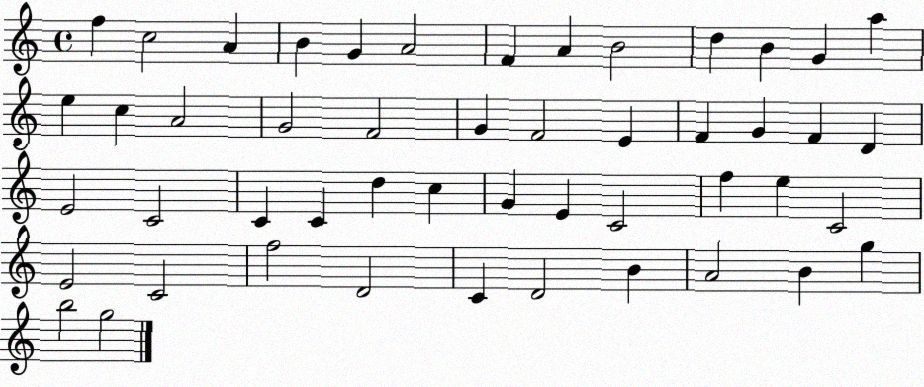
X:1
T:
M:C
L:1/8
K:C
f2 c4 A2 | B2 G2 A4 | F2 A2 B4 | d2 B2 G2 a2 |
e2 c2 A4 | G4 F4 | G2 F4 E2 | F2 G2 F2 D2 |
E4 C4 | C2 C2 d2 c2 | G2 E2 C4 | f2 e2 C4 |
E4 C4 | f4 D4 | C2 D4 B2 | A4 B2 g2 |
b4 g4 |]